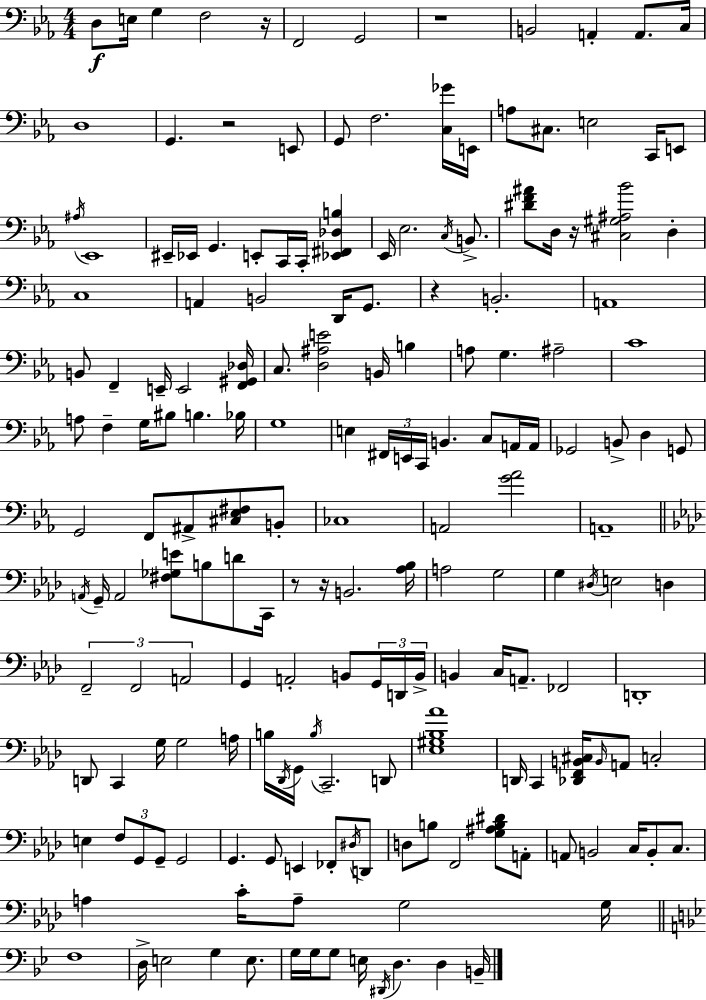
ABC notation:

X:1
T:
M:4/4
L:1/8
K:Eb clef=bass
!f!D, =E,/2 G,2 F,4 z/2 | F,,4 G,,4 | z8 | =B,,4 .=A,,2 =A,,3/2 C,/2 |
D,8 | G,,3 z4 =E,, | G,, F,6 [C,_G]/2 =E,,/2 | =A, ^C,3/2 =E,4 =C,,/2 =E,, |
{/^A,/2} E,,8 | !tenuto!^E,,/2 _E,,/2 G,,3 .=E,, C,,/2 .C,,/2 [_E,,^F,,_D,=B,]2 | E,,/2 E,6 {/C,/2} !accent!=B,,3/2 | [^DF^A] =D,/2 z/2 [^C,^G,^A,B]4 .=D,2 |
C,8 | =A,,2 =B,,4 D,,/2 G,,3/2 | z2 .=B,,6 | =A,,8 |
=B,, !tenuto!F,,2 !tenuto!=E,,/2 =E,,4 [F,,^G,,_D,]/2 | C,3/2 [D,^A,=E]4 =B,,/2 =B,2 | =A, G,3 !tenuto!^A,4 | C8 |
=A, !tenuto!F,2 G,/2 ^B, =B,3 _B,/2 | G,8 | =E,2 (3^F,,/2 =E,,/2 C,,/2 =B,,3 C, =A,,/2 =A,,/2 | _G,,4 !accent!=B,, D,2 =G,, |
G,,4 F,, !accent!^A,, [^C,E,^F,] .=B,, | _C,8 | =A,,4 [G_A]4 | !tenuto!=A,,8 ||
K:Fm clef=bass
{/=A,,/2} !tenuto!G,,/2 =A,,4 [^F,_G,=E] =B, =D C,,/2 | z z/2 =B,,6 [A,_B,]/2 | =A,4 G,4 | G,2 {/^D,/2} =E,4 =D,2 |
(3!tenuto!F,,4 F,,4 =A,,4 | G,,2 .=A,,4 =B,, (3G,,/2 =D,,/2 !accent!=B,,/2 | =B,,2 C,/2 !tenuto!=A,,3/2 _F,,4 | .=D,,8 |
=D,, C,,2 G,/2 G,4 =A,/2 | =B,/2 {/D,,/2} G,,/2 {/=B,/2} !tenuto!C,,6 =D,, | [E,^G,B,A]8 | =D,,/2 C,,2 [_D,,F,,=B,,^C,]/2 {=B,,/2} =A,, .=C,4 |
=E,2 (3F, G,, !tenuto!G,, G,,4 | G,,3 G,, =E,,2 ._F,, {/^D,/2} =D,, | =D, =B, F,,4 [G,^A,=B,^D] .=A,, | =A,, =B,,4 C,/2 .=B,, C,3/2 |
=A,2 .C/2 !tenuto!=A, G,4 G,/2 ||
K:Bb clef=bass
F,8 | !accent!D,/2 =E,4 G,2 =E,3/2 | G,/2 G,/2 G, =E,/2 {/^D,,/2} =D,3 =D,2 !tenuto!=B,,/2 |]